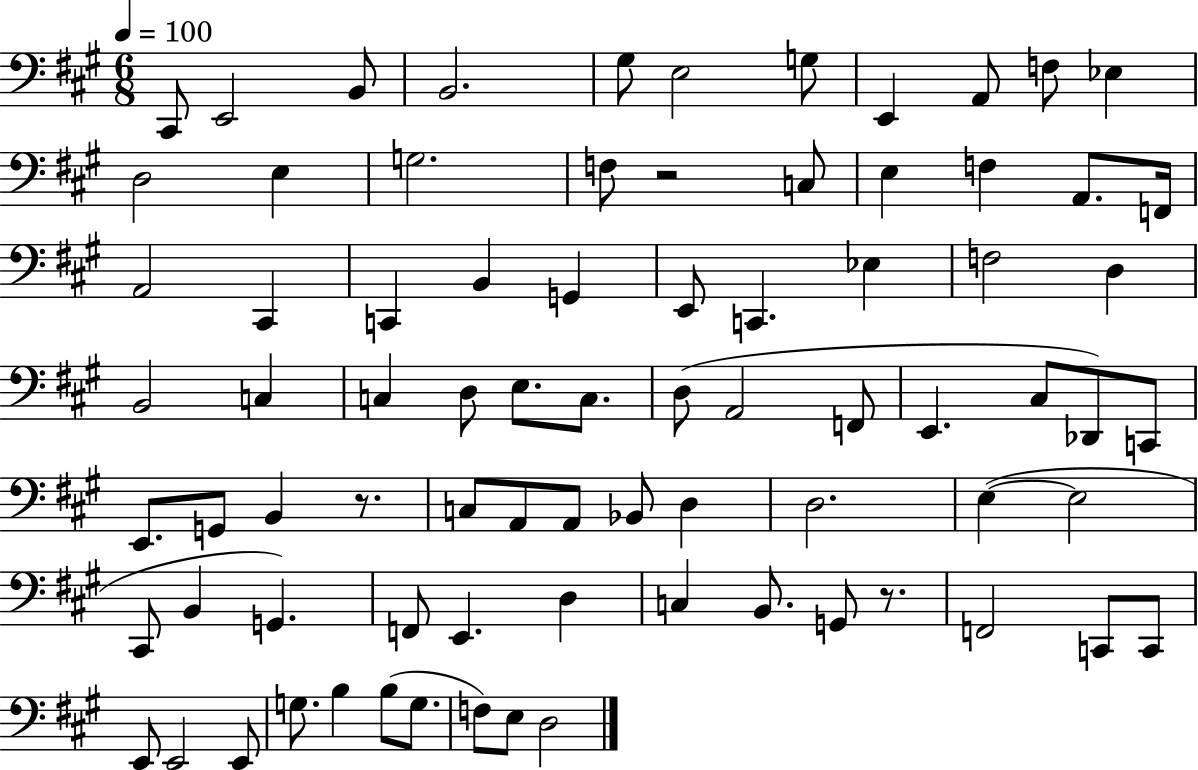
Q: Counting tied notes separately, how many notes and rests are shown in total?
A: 79